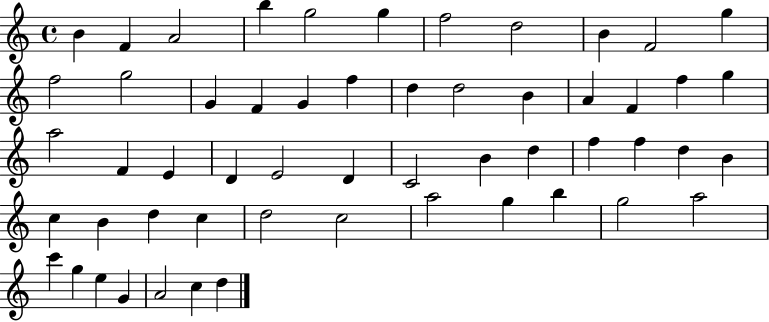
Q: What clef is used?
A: treble